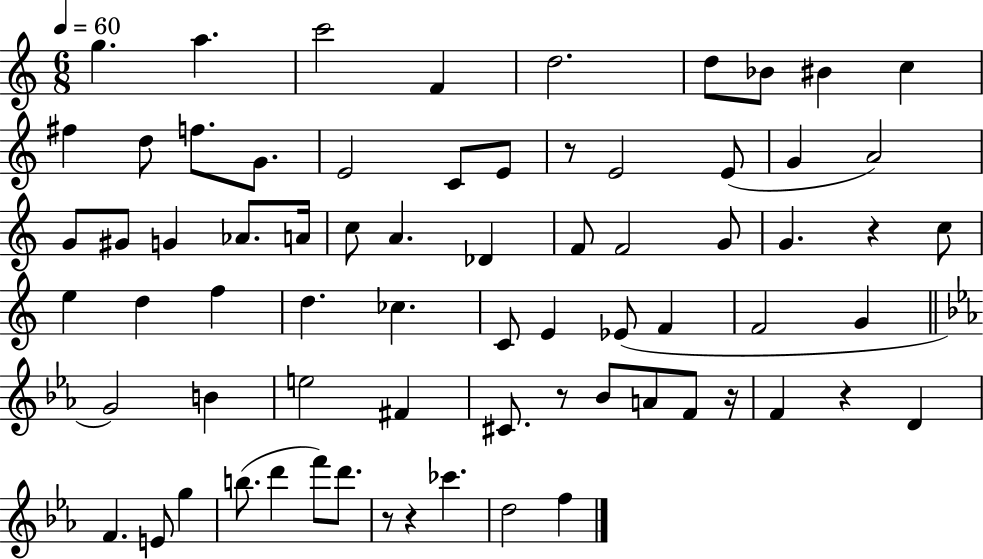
{
  \clef treble
  \numericTimeSignature
  \time 6/8
  \key c \major
  \tempo 4 = 60
  g''4. a''4. | c'''2 f'4 | d''2. | d''8 bes'8 bis'4 c''4 | \break fis''4 d''8 f''8. g'8. | e'2 c'8 e'8 | r8 e'2 e'8( | g'4 a'2) | \break g'8 gis'8 g'4 aes'8. a'16 | c''8 a'4. des'4 | f'8 f'2 g'8 | g'4. r4 c''8 | \break e''4 d''4 f''4 | d''4. ces''4. | c'8 e'4 ees'8( f'4 | f'2 g'4 | \break \bar "||" \break \key c \minor g'2) b'4 | e''2 fis'4 | cis'8. r8 bes'8 a'8 f'8 r16 | f'4 r4 d'4 | \break f'4. e'8 g''4 | b''8.( d'''4 f'''8) d'''8. | r8 r4 ces'''4. | d''2 f''4 | \break \bar "|."
}